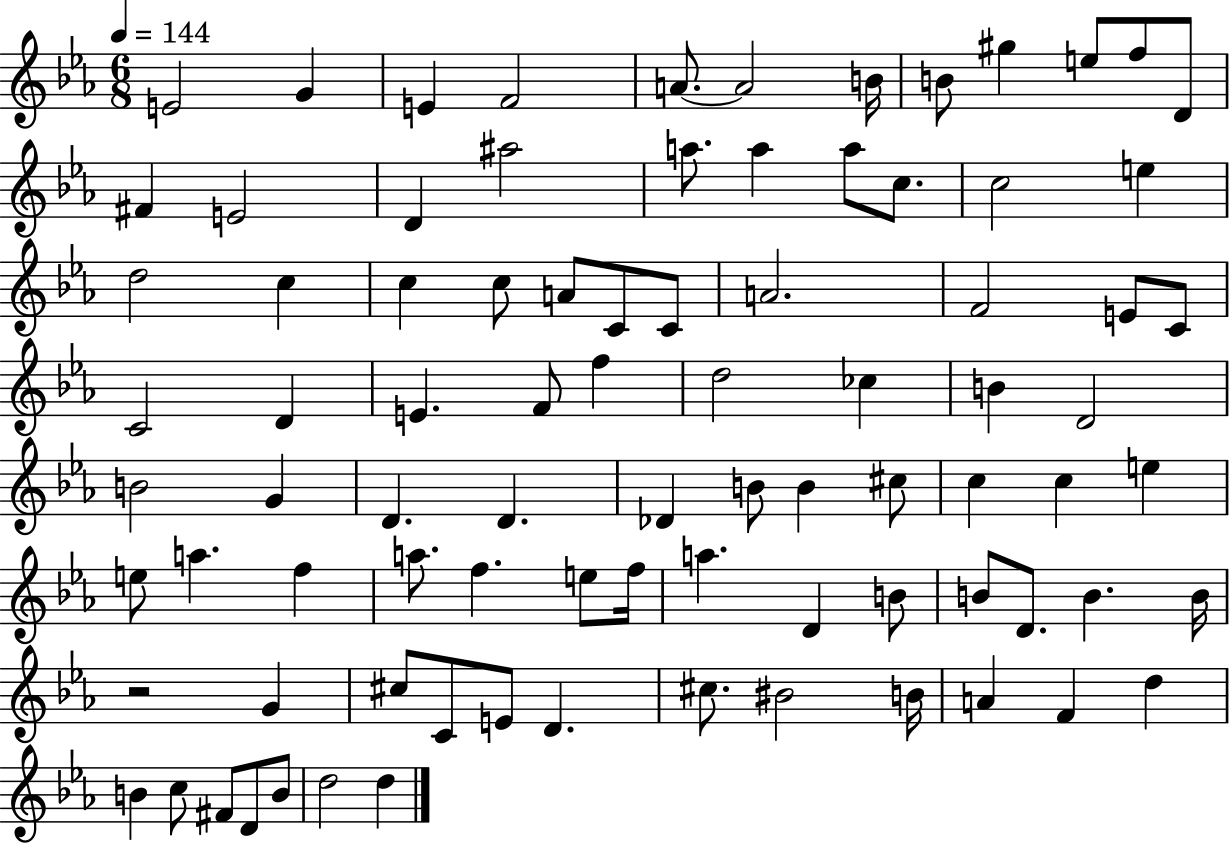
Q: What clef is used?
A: treble